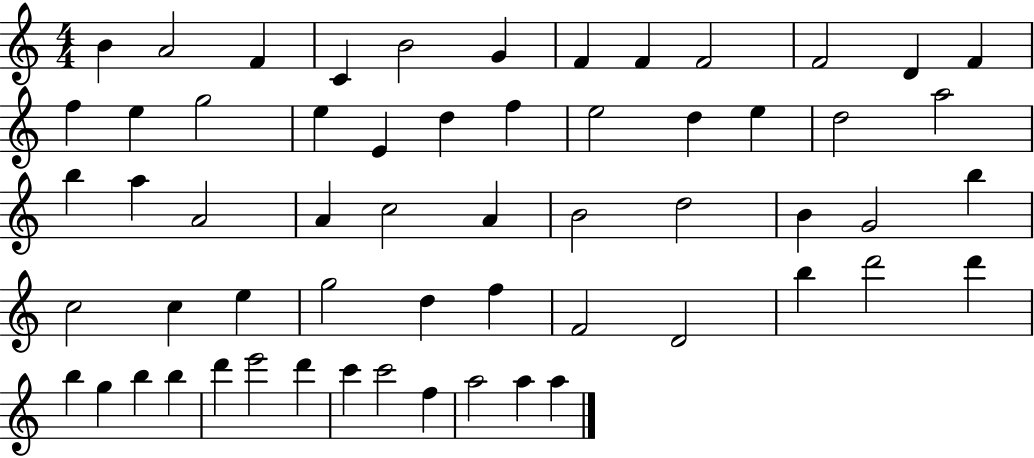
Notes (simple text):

B4/q A4/h F4/q C4/q B4/h G4/q F4/q F4/q F4/h F4/h D4/q F4/q F5/q E5/q G5/h E5/q E4/q D5/q F5/q E5/h D5/q E5/q D5/h A5/h B5/q A5/q A4/h A4/q C5/h A4/q B4/h D5/h B4/q G4/h B5/q C5/h C5/q E5/q G5/h D5/q F5/q F4/h D4/h B5/q D6/h D6/q B5/q G5/q B5/q B5/q D6/q E6/h D6/q C6/q C6/h F5/q A5/h A5/q A5/q